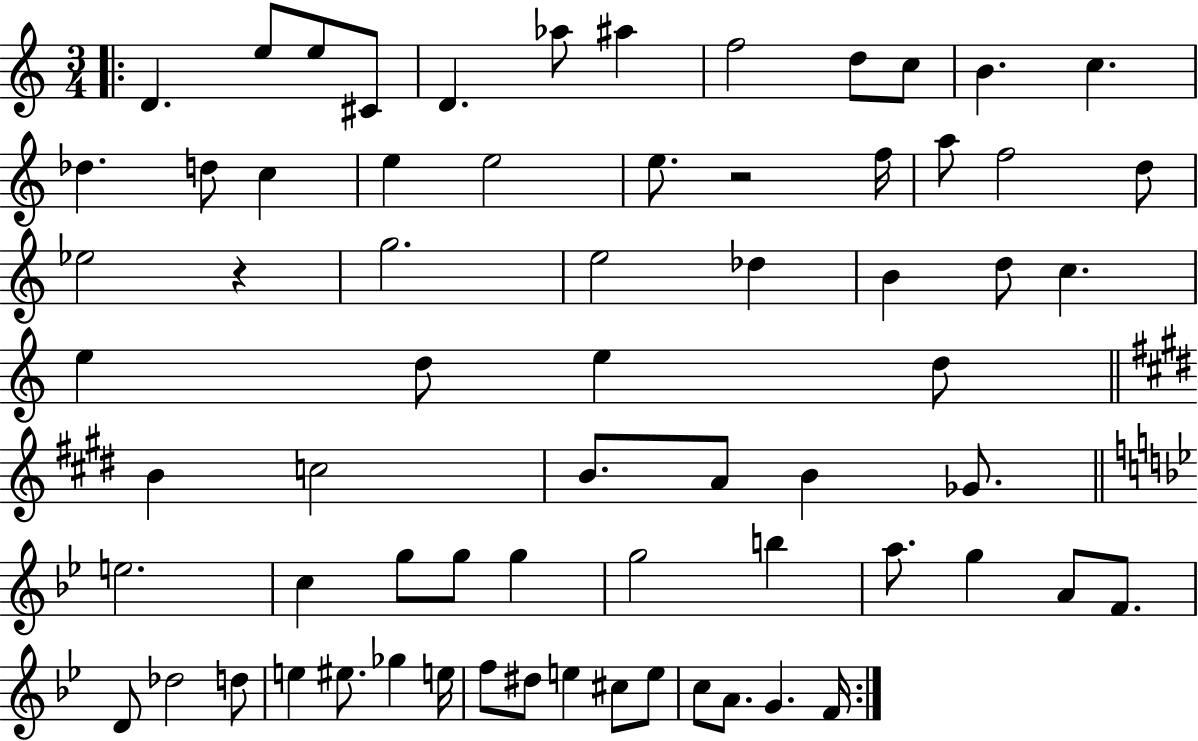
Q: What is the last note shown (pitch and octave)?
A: F4